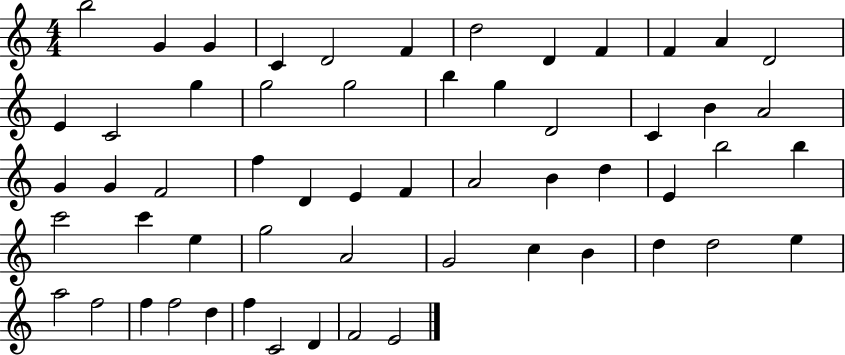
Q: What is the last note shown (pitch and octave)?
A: E4